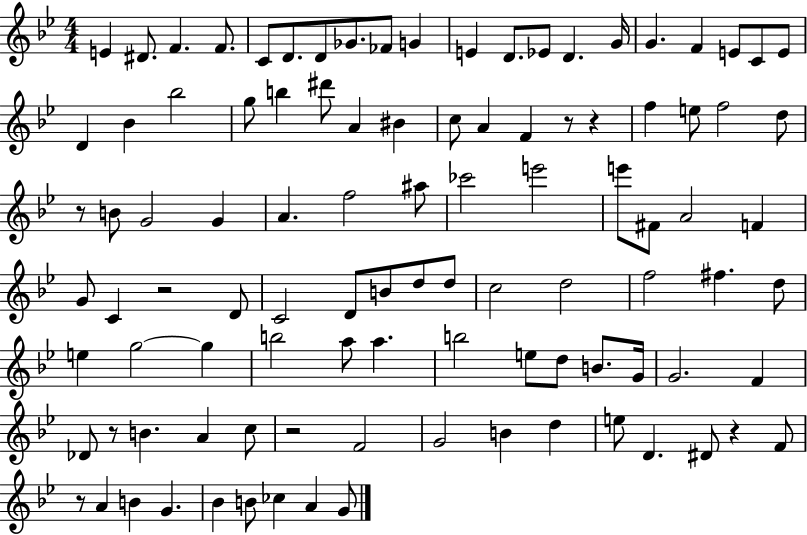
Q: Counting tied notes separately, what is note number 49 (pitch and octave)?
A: C4